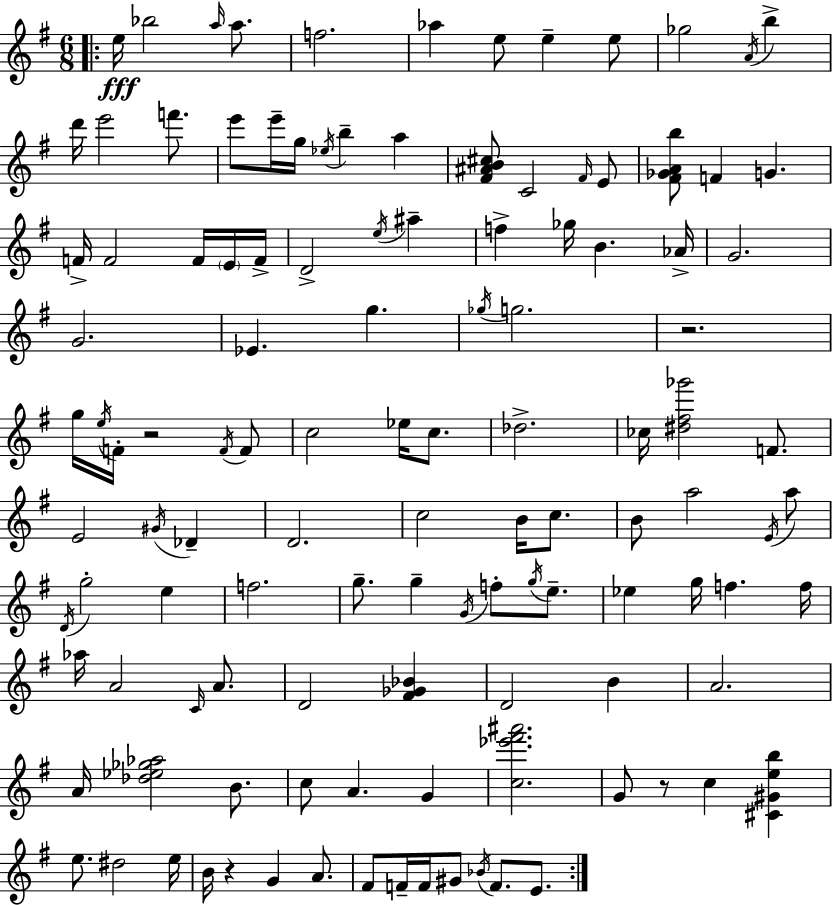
{
  \clef treble
  \numericTimeSignature
  \time 6/8
  \key e \minor
  \repeat volta 2 { \bar ".|:" e''16\fff bes''2 \grace { a''16 } a''8. | f''2. | aes''4 e''8 e''4-- e''8 | ges''2 \acciaccatura { a'16 } b''4-> | \break d'''16 e'''2 f'''8. | e'''8 e'''16-- g''16 \acciaccatura { ees''16 } b''4-- a''4 | <fis' ais' b' cis''>8 c'2 \grace { fis'16 } e'8 | <fis' ges' a' b''>8 f'4 g'4. | \break f'16-> f'2 f'16 \parenthesize e'16 f'16-> | d'2-> \acciaccatura { e''16 } ais''4-- | f''4-> ges''16 b'4. aes'16-> | g'2. | \break g'2. | ees'4. g''4. | \acciaccatura { ges''16 } g''2. | r2. | \break g''16 \acciaccatura { e''16 } f'16-. r2 \acciaccatura { f'16 } f'8 | c''2 ees''16 c''8. | des''2.-> | ces''16 <dis'' fis'' ges'''>2 f'8. | \break e'2 \acciaccatura { gis'16 } des'4-- | d'2. | c''2 b'16 c''8. | b'8 a''2 \acciaccatura { e'16 } a''8 | \break \acciaccatura { d'16 } g''2-. e''4 | f''2. | g''8.-- g''4-- \acciaccatura { g'16 } f''8-. \acciaccatura { g''16 } e''8.-- | ees''4 g''16 f''4. f''16 | \break aes''16 a'2 \grace { c'16 } a'8. | d'2 <fis' ges' bes'>4 | d'2 b'4 | a'2. | \break a'16 <des'' ees'' ges'' aes''>2 b'8. | c''8 a'4. g'4 | <c'' ees''' fis''' ais'''>2. | g'8 r8 c''4 <cis' gis' e'' b''>4 | \break e''8. dis''2 e''16 | b'16 r4 g'4 a'8. | fis'8 f'16-- f'16 gis'8 \acciaccatura { bes'16 } f'8. e'8. | }
}